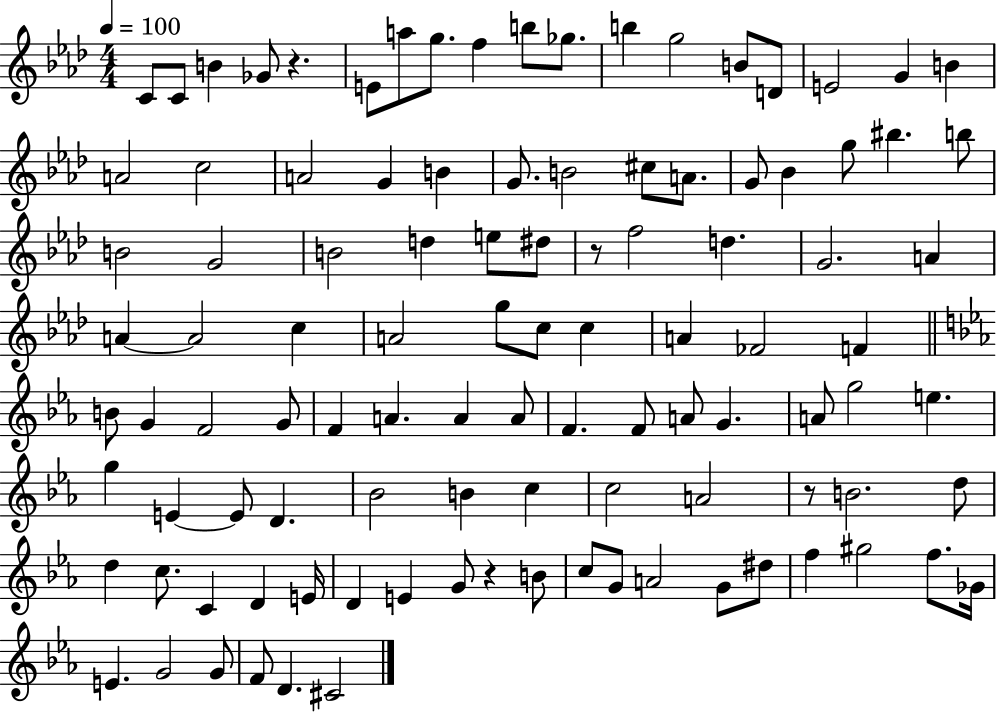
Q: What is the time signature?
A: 4/4